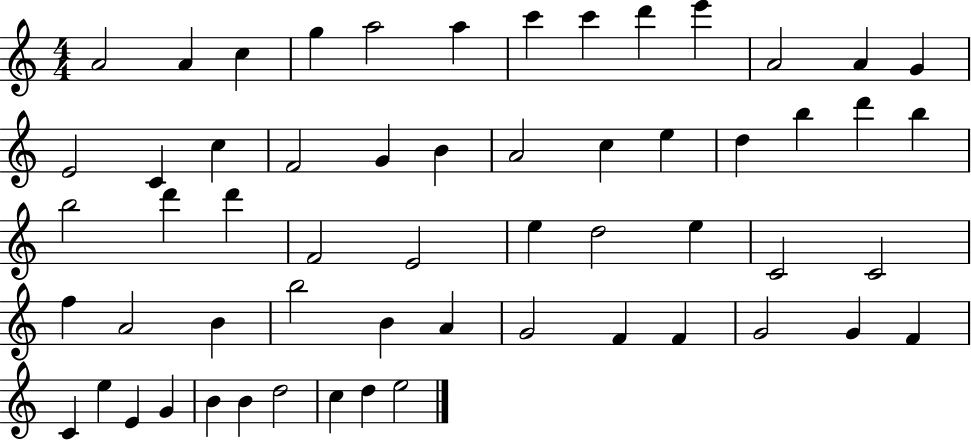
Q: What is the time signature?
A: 4/4